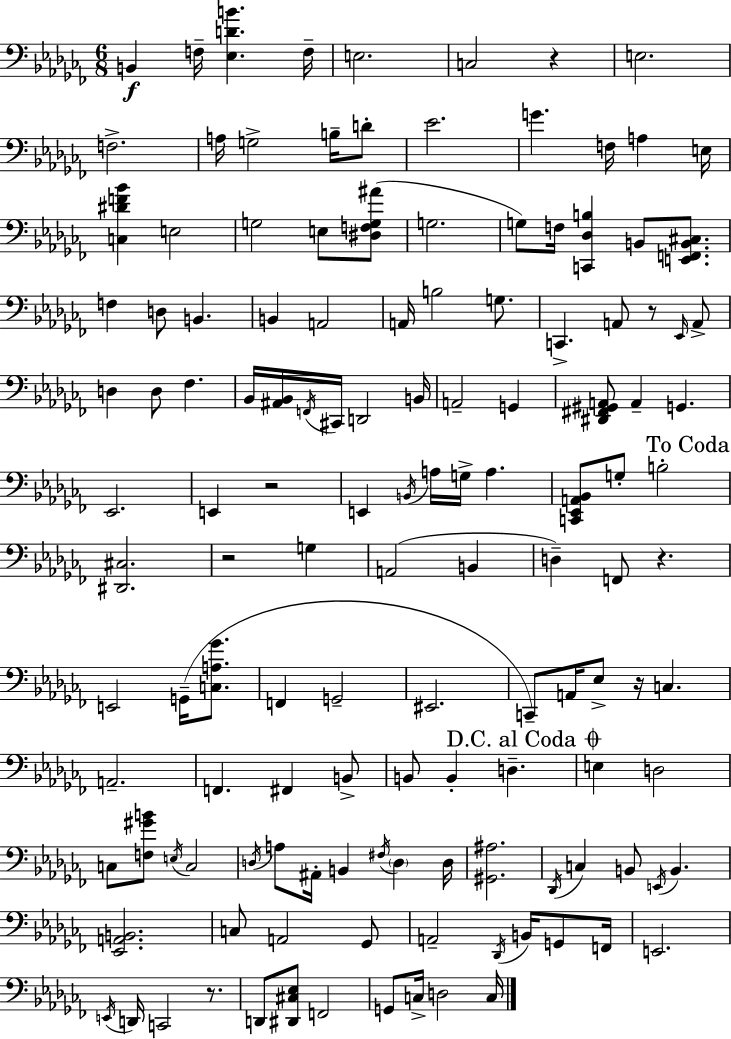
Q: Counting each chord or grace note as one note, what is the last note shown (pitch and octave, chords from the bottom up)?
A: C3